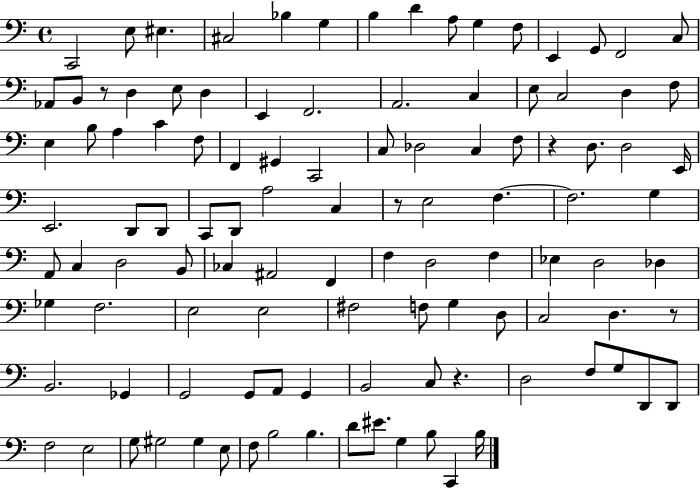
X:1
T:
M:C
L:1/8
K:C clef=bass
C,,4 E, ^E,3 | ^C,4 _B,2 G,2 | B,2 D2 A, G,2 F, | E,,2 G,, F,,4 C, |
_A,, B,, z D,2 E, D,2 | E,,2 F,,6 | A,,6 C,2 | E, C,4 D,2 F, |
E,2 B, A,2 C2 F, | F,,2 ^G,,2 C,,4 | C, _D,4 C,2 F, | z2 D,3/2 D,4 E,,/2 |
E,,6 D,, D,, | C,, D,, A,4 C,2 | z E,4 F,3- | F,6 G,2 |
A,, C,2 D,4 B,, | _C,2 ^A,,4 F,,2 | F,2 D,4 F,2 | _E,2 D,4 _D,2 |
_G,2 F,6 | E,4 E,4 | ^F,4 =F, G,2 D, | C,4 D,3 z |
B,,6 _G,,2 | G,,4 G,, A,, G,,2 | B,,4 C, z3 | D,4 F, G, D,, D,, |
F,4 E,4 | G, ^G,4 ^G,2 E, | F, B,4 B,3 | D ^E3/2 G,2 B, C,,2 B,/2 |]